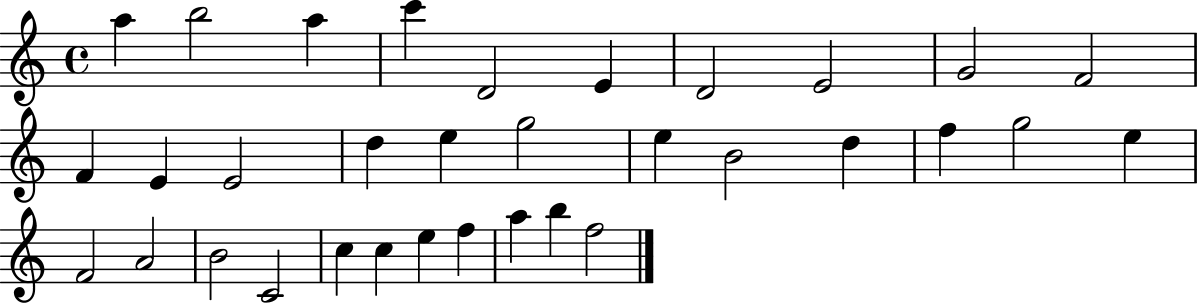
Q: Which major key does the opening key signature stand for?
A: C major